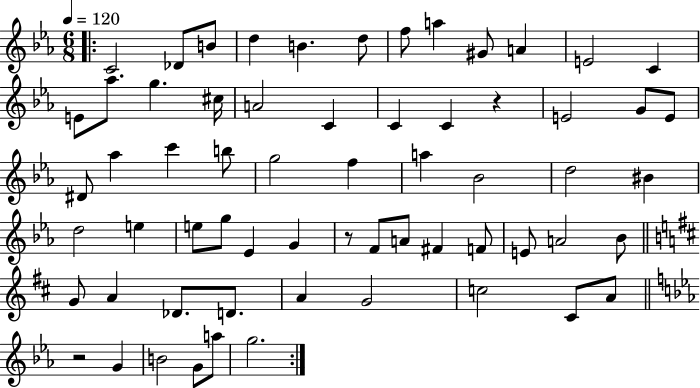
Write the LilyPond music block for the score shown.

{
  \clef treble
  \numericTimeSignature
  \time 6/8
  \key ees \major
  \tempo 4 = 120
  \repeat volta 2 { \bar ".|:" c'2 des'8 b'8 | d''4 b'4. d''8 | f''8 a''4 gis'8 a'4 | e'2 c'4 | \break e'8 aes''8. g''4. cis''16 | a'2 c'4 | c'4 c'4 r4 | e'2 g'8 e'8 | \break dis'8 aes''4 c'''4 b''8 | g''2 f''4 | a''4 bes'2 | d''2 bis'4 | \break d''2 e''4 | e''8 g''8 ees'4 g'4 | r8 f'8 a'8 fis'4 f'8 | e'8 a'2 bes'8 | \break \bar "||" \break \key b \minor g'8 a'4 des'8. d'8. | a'4 g'2 | c''2 cis'8 a'8 | \bar "||" \break \key ees \major r2 g'4 | b'2 g'8 a''8 | g''2. | }
}